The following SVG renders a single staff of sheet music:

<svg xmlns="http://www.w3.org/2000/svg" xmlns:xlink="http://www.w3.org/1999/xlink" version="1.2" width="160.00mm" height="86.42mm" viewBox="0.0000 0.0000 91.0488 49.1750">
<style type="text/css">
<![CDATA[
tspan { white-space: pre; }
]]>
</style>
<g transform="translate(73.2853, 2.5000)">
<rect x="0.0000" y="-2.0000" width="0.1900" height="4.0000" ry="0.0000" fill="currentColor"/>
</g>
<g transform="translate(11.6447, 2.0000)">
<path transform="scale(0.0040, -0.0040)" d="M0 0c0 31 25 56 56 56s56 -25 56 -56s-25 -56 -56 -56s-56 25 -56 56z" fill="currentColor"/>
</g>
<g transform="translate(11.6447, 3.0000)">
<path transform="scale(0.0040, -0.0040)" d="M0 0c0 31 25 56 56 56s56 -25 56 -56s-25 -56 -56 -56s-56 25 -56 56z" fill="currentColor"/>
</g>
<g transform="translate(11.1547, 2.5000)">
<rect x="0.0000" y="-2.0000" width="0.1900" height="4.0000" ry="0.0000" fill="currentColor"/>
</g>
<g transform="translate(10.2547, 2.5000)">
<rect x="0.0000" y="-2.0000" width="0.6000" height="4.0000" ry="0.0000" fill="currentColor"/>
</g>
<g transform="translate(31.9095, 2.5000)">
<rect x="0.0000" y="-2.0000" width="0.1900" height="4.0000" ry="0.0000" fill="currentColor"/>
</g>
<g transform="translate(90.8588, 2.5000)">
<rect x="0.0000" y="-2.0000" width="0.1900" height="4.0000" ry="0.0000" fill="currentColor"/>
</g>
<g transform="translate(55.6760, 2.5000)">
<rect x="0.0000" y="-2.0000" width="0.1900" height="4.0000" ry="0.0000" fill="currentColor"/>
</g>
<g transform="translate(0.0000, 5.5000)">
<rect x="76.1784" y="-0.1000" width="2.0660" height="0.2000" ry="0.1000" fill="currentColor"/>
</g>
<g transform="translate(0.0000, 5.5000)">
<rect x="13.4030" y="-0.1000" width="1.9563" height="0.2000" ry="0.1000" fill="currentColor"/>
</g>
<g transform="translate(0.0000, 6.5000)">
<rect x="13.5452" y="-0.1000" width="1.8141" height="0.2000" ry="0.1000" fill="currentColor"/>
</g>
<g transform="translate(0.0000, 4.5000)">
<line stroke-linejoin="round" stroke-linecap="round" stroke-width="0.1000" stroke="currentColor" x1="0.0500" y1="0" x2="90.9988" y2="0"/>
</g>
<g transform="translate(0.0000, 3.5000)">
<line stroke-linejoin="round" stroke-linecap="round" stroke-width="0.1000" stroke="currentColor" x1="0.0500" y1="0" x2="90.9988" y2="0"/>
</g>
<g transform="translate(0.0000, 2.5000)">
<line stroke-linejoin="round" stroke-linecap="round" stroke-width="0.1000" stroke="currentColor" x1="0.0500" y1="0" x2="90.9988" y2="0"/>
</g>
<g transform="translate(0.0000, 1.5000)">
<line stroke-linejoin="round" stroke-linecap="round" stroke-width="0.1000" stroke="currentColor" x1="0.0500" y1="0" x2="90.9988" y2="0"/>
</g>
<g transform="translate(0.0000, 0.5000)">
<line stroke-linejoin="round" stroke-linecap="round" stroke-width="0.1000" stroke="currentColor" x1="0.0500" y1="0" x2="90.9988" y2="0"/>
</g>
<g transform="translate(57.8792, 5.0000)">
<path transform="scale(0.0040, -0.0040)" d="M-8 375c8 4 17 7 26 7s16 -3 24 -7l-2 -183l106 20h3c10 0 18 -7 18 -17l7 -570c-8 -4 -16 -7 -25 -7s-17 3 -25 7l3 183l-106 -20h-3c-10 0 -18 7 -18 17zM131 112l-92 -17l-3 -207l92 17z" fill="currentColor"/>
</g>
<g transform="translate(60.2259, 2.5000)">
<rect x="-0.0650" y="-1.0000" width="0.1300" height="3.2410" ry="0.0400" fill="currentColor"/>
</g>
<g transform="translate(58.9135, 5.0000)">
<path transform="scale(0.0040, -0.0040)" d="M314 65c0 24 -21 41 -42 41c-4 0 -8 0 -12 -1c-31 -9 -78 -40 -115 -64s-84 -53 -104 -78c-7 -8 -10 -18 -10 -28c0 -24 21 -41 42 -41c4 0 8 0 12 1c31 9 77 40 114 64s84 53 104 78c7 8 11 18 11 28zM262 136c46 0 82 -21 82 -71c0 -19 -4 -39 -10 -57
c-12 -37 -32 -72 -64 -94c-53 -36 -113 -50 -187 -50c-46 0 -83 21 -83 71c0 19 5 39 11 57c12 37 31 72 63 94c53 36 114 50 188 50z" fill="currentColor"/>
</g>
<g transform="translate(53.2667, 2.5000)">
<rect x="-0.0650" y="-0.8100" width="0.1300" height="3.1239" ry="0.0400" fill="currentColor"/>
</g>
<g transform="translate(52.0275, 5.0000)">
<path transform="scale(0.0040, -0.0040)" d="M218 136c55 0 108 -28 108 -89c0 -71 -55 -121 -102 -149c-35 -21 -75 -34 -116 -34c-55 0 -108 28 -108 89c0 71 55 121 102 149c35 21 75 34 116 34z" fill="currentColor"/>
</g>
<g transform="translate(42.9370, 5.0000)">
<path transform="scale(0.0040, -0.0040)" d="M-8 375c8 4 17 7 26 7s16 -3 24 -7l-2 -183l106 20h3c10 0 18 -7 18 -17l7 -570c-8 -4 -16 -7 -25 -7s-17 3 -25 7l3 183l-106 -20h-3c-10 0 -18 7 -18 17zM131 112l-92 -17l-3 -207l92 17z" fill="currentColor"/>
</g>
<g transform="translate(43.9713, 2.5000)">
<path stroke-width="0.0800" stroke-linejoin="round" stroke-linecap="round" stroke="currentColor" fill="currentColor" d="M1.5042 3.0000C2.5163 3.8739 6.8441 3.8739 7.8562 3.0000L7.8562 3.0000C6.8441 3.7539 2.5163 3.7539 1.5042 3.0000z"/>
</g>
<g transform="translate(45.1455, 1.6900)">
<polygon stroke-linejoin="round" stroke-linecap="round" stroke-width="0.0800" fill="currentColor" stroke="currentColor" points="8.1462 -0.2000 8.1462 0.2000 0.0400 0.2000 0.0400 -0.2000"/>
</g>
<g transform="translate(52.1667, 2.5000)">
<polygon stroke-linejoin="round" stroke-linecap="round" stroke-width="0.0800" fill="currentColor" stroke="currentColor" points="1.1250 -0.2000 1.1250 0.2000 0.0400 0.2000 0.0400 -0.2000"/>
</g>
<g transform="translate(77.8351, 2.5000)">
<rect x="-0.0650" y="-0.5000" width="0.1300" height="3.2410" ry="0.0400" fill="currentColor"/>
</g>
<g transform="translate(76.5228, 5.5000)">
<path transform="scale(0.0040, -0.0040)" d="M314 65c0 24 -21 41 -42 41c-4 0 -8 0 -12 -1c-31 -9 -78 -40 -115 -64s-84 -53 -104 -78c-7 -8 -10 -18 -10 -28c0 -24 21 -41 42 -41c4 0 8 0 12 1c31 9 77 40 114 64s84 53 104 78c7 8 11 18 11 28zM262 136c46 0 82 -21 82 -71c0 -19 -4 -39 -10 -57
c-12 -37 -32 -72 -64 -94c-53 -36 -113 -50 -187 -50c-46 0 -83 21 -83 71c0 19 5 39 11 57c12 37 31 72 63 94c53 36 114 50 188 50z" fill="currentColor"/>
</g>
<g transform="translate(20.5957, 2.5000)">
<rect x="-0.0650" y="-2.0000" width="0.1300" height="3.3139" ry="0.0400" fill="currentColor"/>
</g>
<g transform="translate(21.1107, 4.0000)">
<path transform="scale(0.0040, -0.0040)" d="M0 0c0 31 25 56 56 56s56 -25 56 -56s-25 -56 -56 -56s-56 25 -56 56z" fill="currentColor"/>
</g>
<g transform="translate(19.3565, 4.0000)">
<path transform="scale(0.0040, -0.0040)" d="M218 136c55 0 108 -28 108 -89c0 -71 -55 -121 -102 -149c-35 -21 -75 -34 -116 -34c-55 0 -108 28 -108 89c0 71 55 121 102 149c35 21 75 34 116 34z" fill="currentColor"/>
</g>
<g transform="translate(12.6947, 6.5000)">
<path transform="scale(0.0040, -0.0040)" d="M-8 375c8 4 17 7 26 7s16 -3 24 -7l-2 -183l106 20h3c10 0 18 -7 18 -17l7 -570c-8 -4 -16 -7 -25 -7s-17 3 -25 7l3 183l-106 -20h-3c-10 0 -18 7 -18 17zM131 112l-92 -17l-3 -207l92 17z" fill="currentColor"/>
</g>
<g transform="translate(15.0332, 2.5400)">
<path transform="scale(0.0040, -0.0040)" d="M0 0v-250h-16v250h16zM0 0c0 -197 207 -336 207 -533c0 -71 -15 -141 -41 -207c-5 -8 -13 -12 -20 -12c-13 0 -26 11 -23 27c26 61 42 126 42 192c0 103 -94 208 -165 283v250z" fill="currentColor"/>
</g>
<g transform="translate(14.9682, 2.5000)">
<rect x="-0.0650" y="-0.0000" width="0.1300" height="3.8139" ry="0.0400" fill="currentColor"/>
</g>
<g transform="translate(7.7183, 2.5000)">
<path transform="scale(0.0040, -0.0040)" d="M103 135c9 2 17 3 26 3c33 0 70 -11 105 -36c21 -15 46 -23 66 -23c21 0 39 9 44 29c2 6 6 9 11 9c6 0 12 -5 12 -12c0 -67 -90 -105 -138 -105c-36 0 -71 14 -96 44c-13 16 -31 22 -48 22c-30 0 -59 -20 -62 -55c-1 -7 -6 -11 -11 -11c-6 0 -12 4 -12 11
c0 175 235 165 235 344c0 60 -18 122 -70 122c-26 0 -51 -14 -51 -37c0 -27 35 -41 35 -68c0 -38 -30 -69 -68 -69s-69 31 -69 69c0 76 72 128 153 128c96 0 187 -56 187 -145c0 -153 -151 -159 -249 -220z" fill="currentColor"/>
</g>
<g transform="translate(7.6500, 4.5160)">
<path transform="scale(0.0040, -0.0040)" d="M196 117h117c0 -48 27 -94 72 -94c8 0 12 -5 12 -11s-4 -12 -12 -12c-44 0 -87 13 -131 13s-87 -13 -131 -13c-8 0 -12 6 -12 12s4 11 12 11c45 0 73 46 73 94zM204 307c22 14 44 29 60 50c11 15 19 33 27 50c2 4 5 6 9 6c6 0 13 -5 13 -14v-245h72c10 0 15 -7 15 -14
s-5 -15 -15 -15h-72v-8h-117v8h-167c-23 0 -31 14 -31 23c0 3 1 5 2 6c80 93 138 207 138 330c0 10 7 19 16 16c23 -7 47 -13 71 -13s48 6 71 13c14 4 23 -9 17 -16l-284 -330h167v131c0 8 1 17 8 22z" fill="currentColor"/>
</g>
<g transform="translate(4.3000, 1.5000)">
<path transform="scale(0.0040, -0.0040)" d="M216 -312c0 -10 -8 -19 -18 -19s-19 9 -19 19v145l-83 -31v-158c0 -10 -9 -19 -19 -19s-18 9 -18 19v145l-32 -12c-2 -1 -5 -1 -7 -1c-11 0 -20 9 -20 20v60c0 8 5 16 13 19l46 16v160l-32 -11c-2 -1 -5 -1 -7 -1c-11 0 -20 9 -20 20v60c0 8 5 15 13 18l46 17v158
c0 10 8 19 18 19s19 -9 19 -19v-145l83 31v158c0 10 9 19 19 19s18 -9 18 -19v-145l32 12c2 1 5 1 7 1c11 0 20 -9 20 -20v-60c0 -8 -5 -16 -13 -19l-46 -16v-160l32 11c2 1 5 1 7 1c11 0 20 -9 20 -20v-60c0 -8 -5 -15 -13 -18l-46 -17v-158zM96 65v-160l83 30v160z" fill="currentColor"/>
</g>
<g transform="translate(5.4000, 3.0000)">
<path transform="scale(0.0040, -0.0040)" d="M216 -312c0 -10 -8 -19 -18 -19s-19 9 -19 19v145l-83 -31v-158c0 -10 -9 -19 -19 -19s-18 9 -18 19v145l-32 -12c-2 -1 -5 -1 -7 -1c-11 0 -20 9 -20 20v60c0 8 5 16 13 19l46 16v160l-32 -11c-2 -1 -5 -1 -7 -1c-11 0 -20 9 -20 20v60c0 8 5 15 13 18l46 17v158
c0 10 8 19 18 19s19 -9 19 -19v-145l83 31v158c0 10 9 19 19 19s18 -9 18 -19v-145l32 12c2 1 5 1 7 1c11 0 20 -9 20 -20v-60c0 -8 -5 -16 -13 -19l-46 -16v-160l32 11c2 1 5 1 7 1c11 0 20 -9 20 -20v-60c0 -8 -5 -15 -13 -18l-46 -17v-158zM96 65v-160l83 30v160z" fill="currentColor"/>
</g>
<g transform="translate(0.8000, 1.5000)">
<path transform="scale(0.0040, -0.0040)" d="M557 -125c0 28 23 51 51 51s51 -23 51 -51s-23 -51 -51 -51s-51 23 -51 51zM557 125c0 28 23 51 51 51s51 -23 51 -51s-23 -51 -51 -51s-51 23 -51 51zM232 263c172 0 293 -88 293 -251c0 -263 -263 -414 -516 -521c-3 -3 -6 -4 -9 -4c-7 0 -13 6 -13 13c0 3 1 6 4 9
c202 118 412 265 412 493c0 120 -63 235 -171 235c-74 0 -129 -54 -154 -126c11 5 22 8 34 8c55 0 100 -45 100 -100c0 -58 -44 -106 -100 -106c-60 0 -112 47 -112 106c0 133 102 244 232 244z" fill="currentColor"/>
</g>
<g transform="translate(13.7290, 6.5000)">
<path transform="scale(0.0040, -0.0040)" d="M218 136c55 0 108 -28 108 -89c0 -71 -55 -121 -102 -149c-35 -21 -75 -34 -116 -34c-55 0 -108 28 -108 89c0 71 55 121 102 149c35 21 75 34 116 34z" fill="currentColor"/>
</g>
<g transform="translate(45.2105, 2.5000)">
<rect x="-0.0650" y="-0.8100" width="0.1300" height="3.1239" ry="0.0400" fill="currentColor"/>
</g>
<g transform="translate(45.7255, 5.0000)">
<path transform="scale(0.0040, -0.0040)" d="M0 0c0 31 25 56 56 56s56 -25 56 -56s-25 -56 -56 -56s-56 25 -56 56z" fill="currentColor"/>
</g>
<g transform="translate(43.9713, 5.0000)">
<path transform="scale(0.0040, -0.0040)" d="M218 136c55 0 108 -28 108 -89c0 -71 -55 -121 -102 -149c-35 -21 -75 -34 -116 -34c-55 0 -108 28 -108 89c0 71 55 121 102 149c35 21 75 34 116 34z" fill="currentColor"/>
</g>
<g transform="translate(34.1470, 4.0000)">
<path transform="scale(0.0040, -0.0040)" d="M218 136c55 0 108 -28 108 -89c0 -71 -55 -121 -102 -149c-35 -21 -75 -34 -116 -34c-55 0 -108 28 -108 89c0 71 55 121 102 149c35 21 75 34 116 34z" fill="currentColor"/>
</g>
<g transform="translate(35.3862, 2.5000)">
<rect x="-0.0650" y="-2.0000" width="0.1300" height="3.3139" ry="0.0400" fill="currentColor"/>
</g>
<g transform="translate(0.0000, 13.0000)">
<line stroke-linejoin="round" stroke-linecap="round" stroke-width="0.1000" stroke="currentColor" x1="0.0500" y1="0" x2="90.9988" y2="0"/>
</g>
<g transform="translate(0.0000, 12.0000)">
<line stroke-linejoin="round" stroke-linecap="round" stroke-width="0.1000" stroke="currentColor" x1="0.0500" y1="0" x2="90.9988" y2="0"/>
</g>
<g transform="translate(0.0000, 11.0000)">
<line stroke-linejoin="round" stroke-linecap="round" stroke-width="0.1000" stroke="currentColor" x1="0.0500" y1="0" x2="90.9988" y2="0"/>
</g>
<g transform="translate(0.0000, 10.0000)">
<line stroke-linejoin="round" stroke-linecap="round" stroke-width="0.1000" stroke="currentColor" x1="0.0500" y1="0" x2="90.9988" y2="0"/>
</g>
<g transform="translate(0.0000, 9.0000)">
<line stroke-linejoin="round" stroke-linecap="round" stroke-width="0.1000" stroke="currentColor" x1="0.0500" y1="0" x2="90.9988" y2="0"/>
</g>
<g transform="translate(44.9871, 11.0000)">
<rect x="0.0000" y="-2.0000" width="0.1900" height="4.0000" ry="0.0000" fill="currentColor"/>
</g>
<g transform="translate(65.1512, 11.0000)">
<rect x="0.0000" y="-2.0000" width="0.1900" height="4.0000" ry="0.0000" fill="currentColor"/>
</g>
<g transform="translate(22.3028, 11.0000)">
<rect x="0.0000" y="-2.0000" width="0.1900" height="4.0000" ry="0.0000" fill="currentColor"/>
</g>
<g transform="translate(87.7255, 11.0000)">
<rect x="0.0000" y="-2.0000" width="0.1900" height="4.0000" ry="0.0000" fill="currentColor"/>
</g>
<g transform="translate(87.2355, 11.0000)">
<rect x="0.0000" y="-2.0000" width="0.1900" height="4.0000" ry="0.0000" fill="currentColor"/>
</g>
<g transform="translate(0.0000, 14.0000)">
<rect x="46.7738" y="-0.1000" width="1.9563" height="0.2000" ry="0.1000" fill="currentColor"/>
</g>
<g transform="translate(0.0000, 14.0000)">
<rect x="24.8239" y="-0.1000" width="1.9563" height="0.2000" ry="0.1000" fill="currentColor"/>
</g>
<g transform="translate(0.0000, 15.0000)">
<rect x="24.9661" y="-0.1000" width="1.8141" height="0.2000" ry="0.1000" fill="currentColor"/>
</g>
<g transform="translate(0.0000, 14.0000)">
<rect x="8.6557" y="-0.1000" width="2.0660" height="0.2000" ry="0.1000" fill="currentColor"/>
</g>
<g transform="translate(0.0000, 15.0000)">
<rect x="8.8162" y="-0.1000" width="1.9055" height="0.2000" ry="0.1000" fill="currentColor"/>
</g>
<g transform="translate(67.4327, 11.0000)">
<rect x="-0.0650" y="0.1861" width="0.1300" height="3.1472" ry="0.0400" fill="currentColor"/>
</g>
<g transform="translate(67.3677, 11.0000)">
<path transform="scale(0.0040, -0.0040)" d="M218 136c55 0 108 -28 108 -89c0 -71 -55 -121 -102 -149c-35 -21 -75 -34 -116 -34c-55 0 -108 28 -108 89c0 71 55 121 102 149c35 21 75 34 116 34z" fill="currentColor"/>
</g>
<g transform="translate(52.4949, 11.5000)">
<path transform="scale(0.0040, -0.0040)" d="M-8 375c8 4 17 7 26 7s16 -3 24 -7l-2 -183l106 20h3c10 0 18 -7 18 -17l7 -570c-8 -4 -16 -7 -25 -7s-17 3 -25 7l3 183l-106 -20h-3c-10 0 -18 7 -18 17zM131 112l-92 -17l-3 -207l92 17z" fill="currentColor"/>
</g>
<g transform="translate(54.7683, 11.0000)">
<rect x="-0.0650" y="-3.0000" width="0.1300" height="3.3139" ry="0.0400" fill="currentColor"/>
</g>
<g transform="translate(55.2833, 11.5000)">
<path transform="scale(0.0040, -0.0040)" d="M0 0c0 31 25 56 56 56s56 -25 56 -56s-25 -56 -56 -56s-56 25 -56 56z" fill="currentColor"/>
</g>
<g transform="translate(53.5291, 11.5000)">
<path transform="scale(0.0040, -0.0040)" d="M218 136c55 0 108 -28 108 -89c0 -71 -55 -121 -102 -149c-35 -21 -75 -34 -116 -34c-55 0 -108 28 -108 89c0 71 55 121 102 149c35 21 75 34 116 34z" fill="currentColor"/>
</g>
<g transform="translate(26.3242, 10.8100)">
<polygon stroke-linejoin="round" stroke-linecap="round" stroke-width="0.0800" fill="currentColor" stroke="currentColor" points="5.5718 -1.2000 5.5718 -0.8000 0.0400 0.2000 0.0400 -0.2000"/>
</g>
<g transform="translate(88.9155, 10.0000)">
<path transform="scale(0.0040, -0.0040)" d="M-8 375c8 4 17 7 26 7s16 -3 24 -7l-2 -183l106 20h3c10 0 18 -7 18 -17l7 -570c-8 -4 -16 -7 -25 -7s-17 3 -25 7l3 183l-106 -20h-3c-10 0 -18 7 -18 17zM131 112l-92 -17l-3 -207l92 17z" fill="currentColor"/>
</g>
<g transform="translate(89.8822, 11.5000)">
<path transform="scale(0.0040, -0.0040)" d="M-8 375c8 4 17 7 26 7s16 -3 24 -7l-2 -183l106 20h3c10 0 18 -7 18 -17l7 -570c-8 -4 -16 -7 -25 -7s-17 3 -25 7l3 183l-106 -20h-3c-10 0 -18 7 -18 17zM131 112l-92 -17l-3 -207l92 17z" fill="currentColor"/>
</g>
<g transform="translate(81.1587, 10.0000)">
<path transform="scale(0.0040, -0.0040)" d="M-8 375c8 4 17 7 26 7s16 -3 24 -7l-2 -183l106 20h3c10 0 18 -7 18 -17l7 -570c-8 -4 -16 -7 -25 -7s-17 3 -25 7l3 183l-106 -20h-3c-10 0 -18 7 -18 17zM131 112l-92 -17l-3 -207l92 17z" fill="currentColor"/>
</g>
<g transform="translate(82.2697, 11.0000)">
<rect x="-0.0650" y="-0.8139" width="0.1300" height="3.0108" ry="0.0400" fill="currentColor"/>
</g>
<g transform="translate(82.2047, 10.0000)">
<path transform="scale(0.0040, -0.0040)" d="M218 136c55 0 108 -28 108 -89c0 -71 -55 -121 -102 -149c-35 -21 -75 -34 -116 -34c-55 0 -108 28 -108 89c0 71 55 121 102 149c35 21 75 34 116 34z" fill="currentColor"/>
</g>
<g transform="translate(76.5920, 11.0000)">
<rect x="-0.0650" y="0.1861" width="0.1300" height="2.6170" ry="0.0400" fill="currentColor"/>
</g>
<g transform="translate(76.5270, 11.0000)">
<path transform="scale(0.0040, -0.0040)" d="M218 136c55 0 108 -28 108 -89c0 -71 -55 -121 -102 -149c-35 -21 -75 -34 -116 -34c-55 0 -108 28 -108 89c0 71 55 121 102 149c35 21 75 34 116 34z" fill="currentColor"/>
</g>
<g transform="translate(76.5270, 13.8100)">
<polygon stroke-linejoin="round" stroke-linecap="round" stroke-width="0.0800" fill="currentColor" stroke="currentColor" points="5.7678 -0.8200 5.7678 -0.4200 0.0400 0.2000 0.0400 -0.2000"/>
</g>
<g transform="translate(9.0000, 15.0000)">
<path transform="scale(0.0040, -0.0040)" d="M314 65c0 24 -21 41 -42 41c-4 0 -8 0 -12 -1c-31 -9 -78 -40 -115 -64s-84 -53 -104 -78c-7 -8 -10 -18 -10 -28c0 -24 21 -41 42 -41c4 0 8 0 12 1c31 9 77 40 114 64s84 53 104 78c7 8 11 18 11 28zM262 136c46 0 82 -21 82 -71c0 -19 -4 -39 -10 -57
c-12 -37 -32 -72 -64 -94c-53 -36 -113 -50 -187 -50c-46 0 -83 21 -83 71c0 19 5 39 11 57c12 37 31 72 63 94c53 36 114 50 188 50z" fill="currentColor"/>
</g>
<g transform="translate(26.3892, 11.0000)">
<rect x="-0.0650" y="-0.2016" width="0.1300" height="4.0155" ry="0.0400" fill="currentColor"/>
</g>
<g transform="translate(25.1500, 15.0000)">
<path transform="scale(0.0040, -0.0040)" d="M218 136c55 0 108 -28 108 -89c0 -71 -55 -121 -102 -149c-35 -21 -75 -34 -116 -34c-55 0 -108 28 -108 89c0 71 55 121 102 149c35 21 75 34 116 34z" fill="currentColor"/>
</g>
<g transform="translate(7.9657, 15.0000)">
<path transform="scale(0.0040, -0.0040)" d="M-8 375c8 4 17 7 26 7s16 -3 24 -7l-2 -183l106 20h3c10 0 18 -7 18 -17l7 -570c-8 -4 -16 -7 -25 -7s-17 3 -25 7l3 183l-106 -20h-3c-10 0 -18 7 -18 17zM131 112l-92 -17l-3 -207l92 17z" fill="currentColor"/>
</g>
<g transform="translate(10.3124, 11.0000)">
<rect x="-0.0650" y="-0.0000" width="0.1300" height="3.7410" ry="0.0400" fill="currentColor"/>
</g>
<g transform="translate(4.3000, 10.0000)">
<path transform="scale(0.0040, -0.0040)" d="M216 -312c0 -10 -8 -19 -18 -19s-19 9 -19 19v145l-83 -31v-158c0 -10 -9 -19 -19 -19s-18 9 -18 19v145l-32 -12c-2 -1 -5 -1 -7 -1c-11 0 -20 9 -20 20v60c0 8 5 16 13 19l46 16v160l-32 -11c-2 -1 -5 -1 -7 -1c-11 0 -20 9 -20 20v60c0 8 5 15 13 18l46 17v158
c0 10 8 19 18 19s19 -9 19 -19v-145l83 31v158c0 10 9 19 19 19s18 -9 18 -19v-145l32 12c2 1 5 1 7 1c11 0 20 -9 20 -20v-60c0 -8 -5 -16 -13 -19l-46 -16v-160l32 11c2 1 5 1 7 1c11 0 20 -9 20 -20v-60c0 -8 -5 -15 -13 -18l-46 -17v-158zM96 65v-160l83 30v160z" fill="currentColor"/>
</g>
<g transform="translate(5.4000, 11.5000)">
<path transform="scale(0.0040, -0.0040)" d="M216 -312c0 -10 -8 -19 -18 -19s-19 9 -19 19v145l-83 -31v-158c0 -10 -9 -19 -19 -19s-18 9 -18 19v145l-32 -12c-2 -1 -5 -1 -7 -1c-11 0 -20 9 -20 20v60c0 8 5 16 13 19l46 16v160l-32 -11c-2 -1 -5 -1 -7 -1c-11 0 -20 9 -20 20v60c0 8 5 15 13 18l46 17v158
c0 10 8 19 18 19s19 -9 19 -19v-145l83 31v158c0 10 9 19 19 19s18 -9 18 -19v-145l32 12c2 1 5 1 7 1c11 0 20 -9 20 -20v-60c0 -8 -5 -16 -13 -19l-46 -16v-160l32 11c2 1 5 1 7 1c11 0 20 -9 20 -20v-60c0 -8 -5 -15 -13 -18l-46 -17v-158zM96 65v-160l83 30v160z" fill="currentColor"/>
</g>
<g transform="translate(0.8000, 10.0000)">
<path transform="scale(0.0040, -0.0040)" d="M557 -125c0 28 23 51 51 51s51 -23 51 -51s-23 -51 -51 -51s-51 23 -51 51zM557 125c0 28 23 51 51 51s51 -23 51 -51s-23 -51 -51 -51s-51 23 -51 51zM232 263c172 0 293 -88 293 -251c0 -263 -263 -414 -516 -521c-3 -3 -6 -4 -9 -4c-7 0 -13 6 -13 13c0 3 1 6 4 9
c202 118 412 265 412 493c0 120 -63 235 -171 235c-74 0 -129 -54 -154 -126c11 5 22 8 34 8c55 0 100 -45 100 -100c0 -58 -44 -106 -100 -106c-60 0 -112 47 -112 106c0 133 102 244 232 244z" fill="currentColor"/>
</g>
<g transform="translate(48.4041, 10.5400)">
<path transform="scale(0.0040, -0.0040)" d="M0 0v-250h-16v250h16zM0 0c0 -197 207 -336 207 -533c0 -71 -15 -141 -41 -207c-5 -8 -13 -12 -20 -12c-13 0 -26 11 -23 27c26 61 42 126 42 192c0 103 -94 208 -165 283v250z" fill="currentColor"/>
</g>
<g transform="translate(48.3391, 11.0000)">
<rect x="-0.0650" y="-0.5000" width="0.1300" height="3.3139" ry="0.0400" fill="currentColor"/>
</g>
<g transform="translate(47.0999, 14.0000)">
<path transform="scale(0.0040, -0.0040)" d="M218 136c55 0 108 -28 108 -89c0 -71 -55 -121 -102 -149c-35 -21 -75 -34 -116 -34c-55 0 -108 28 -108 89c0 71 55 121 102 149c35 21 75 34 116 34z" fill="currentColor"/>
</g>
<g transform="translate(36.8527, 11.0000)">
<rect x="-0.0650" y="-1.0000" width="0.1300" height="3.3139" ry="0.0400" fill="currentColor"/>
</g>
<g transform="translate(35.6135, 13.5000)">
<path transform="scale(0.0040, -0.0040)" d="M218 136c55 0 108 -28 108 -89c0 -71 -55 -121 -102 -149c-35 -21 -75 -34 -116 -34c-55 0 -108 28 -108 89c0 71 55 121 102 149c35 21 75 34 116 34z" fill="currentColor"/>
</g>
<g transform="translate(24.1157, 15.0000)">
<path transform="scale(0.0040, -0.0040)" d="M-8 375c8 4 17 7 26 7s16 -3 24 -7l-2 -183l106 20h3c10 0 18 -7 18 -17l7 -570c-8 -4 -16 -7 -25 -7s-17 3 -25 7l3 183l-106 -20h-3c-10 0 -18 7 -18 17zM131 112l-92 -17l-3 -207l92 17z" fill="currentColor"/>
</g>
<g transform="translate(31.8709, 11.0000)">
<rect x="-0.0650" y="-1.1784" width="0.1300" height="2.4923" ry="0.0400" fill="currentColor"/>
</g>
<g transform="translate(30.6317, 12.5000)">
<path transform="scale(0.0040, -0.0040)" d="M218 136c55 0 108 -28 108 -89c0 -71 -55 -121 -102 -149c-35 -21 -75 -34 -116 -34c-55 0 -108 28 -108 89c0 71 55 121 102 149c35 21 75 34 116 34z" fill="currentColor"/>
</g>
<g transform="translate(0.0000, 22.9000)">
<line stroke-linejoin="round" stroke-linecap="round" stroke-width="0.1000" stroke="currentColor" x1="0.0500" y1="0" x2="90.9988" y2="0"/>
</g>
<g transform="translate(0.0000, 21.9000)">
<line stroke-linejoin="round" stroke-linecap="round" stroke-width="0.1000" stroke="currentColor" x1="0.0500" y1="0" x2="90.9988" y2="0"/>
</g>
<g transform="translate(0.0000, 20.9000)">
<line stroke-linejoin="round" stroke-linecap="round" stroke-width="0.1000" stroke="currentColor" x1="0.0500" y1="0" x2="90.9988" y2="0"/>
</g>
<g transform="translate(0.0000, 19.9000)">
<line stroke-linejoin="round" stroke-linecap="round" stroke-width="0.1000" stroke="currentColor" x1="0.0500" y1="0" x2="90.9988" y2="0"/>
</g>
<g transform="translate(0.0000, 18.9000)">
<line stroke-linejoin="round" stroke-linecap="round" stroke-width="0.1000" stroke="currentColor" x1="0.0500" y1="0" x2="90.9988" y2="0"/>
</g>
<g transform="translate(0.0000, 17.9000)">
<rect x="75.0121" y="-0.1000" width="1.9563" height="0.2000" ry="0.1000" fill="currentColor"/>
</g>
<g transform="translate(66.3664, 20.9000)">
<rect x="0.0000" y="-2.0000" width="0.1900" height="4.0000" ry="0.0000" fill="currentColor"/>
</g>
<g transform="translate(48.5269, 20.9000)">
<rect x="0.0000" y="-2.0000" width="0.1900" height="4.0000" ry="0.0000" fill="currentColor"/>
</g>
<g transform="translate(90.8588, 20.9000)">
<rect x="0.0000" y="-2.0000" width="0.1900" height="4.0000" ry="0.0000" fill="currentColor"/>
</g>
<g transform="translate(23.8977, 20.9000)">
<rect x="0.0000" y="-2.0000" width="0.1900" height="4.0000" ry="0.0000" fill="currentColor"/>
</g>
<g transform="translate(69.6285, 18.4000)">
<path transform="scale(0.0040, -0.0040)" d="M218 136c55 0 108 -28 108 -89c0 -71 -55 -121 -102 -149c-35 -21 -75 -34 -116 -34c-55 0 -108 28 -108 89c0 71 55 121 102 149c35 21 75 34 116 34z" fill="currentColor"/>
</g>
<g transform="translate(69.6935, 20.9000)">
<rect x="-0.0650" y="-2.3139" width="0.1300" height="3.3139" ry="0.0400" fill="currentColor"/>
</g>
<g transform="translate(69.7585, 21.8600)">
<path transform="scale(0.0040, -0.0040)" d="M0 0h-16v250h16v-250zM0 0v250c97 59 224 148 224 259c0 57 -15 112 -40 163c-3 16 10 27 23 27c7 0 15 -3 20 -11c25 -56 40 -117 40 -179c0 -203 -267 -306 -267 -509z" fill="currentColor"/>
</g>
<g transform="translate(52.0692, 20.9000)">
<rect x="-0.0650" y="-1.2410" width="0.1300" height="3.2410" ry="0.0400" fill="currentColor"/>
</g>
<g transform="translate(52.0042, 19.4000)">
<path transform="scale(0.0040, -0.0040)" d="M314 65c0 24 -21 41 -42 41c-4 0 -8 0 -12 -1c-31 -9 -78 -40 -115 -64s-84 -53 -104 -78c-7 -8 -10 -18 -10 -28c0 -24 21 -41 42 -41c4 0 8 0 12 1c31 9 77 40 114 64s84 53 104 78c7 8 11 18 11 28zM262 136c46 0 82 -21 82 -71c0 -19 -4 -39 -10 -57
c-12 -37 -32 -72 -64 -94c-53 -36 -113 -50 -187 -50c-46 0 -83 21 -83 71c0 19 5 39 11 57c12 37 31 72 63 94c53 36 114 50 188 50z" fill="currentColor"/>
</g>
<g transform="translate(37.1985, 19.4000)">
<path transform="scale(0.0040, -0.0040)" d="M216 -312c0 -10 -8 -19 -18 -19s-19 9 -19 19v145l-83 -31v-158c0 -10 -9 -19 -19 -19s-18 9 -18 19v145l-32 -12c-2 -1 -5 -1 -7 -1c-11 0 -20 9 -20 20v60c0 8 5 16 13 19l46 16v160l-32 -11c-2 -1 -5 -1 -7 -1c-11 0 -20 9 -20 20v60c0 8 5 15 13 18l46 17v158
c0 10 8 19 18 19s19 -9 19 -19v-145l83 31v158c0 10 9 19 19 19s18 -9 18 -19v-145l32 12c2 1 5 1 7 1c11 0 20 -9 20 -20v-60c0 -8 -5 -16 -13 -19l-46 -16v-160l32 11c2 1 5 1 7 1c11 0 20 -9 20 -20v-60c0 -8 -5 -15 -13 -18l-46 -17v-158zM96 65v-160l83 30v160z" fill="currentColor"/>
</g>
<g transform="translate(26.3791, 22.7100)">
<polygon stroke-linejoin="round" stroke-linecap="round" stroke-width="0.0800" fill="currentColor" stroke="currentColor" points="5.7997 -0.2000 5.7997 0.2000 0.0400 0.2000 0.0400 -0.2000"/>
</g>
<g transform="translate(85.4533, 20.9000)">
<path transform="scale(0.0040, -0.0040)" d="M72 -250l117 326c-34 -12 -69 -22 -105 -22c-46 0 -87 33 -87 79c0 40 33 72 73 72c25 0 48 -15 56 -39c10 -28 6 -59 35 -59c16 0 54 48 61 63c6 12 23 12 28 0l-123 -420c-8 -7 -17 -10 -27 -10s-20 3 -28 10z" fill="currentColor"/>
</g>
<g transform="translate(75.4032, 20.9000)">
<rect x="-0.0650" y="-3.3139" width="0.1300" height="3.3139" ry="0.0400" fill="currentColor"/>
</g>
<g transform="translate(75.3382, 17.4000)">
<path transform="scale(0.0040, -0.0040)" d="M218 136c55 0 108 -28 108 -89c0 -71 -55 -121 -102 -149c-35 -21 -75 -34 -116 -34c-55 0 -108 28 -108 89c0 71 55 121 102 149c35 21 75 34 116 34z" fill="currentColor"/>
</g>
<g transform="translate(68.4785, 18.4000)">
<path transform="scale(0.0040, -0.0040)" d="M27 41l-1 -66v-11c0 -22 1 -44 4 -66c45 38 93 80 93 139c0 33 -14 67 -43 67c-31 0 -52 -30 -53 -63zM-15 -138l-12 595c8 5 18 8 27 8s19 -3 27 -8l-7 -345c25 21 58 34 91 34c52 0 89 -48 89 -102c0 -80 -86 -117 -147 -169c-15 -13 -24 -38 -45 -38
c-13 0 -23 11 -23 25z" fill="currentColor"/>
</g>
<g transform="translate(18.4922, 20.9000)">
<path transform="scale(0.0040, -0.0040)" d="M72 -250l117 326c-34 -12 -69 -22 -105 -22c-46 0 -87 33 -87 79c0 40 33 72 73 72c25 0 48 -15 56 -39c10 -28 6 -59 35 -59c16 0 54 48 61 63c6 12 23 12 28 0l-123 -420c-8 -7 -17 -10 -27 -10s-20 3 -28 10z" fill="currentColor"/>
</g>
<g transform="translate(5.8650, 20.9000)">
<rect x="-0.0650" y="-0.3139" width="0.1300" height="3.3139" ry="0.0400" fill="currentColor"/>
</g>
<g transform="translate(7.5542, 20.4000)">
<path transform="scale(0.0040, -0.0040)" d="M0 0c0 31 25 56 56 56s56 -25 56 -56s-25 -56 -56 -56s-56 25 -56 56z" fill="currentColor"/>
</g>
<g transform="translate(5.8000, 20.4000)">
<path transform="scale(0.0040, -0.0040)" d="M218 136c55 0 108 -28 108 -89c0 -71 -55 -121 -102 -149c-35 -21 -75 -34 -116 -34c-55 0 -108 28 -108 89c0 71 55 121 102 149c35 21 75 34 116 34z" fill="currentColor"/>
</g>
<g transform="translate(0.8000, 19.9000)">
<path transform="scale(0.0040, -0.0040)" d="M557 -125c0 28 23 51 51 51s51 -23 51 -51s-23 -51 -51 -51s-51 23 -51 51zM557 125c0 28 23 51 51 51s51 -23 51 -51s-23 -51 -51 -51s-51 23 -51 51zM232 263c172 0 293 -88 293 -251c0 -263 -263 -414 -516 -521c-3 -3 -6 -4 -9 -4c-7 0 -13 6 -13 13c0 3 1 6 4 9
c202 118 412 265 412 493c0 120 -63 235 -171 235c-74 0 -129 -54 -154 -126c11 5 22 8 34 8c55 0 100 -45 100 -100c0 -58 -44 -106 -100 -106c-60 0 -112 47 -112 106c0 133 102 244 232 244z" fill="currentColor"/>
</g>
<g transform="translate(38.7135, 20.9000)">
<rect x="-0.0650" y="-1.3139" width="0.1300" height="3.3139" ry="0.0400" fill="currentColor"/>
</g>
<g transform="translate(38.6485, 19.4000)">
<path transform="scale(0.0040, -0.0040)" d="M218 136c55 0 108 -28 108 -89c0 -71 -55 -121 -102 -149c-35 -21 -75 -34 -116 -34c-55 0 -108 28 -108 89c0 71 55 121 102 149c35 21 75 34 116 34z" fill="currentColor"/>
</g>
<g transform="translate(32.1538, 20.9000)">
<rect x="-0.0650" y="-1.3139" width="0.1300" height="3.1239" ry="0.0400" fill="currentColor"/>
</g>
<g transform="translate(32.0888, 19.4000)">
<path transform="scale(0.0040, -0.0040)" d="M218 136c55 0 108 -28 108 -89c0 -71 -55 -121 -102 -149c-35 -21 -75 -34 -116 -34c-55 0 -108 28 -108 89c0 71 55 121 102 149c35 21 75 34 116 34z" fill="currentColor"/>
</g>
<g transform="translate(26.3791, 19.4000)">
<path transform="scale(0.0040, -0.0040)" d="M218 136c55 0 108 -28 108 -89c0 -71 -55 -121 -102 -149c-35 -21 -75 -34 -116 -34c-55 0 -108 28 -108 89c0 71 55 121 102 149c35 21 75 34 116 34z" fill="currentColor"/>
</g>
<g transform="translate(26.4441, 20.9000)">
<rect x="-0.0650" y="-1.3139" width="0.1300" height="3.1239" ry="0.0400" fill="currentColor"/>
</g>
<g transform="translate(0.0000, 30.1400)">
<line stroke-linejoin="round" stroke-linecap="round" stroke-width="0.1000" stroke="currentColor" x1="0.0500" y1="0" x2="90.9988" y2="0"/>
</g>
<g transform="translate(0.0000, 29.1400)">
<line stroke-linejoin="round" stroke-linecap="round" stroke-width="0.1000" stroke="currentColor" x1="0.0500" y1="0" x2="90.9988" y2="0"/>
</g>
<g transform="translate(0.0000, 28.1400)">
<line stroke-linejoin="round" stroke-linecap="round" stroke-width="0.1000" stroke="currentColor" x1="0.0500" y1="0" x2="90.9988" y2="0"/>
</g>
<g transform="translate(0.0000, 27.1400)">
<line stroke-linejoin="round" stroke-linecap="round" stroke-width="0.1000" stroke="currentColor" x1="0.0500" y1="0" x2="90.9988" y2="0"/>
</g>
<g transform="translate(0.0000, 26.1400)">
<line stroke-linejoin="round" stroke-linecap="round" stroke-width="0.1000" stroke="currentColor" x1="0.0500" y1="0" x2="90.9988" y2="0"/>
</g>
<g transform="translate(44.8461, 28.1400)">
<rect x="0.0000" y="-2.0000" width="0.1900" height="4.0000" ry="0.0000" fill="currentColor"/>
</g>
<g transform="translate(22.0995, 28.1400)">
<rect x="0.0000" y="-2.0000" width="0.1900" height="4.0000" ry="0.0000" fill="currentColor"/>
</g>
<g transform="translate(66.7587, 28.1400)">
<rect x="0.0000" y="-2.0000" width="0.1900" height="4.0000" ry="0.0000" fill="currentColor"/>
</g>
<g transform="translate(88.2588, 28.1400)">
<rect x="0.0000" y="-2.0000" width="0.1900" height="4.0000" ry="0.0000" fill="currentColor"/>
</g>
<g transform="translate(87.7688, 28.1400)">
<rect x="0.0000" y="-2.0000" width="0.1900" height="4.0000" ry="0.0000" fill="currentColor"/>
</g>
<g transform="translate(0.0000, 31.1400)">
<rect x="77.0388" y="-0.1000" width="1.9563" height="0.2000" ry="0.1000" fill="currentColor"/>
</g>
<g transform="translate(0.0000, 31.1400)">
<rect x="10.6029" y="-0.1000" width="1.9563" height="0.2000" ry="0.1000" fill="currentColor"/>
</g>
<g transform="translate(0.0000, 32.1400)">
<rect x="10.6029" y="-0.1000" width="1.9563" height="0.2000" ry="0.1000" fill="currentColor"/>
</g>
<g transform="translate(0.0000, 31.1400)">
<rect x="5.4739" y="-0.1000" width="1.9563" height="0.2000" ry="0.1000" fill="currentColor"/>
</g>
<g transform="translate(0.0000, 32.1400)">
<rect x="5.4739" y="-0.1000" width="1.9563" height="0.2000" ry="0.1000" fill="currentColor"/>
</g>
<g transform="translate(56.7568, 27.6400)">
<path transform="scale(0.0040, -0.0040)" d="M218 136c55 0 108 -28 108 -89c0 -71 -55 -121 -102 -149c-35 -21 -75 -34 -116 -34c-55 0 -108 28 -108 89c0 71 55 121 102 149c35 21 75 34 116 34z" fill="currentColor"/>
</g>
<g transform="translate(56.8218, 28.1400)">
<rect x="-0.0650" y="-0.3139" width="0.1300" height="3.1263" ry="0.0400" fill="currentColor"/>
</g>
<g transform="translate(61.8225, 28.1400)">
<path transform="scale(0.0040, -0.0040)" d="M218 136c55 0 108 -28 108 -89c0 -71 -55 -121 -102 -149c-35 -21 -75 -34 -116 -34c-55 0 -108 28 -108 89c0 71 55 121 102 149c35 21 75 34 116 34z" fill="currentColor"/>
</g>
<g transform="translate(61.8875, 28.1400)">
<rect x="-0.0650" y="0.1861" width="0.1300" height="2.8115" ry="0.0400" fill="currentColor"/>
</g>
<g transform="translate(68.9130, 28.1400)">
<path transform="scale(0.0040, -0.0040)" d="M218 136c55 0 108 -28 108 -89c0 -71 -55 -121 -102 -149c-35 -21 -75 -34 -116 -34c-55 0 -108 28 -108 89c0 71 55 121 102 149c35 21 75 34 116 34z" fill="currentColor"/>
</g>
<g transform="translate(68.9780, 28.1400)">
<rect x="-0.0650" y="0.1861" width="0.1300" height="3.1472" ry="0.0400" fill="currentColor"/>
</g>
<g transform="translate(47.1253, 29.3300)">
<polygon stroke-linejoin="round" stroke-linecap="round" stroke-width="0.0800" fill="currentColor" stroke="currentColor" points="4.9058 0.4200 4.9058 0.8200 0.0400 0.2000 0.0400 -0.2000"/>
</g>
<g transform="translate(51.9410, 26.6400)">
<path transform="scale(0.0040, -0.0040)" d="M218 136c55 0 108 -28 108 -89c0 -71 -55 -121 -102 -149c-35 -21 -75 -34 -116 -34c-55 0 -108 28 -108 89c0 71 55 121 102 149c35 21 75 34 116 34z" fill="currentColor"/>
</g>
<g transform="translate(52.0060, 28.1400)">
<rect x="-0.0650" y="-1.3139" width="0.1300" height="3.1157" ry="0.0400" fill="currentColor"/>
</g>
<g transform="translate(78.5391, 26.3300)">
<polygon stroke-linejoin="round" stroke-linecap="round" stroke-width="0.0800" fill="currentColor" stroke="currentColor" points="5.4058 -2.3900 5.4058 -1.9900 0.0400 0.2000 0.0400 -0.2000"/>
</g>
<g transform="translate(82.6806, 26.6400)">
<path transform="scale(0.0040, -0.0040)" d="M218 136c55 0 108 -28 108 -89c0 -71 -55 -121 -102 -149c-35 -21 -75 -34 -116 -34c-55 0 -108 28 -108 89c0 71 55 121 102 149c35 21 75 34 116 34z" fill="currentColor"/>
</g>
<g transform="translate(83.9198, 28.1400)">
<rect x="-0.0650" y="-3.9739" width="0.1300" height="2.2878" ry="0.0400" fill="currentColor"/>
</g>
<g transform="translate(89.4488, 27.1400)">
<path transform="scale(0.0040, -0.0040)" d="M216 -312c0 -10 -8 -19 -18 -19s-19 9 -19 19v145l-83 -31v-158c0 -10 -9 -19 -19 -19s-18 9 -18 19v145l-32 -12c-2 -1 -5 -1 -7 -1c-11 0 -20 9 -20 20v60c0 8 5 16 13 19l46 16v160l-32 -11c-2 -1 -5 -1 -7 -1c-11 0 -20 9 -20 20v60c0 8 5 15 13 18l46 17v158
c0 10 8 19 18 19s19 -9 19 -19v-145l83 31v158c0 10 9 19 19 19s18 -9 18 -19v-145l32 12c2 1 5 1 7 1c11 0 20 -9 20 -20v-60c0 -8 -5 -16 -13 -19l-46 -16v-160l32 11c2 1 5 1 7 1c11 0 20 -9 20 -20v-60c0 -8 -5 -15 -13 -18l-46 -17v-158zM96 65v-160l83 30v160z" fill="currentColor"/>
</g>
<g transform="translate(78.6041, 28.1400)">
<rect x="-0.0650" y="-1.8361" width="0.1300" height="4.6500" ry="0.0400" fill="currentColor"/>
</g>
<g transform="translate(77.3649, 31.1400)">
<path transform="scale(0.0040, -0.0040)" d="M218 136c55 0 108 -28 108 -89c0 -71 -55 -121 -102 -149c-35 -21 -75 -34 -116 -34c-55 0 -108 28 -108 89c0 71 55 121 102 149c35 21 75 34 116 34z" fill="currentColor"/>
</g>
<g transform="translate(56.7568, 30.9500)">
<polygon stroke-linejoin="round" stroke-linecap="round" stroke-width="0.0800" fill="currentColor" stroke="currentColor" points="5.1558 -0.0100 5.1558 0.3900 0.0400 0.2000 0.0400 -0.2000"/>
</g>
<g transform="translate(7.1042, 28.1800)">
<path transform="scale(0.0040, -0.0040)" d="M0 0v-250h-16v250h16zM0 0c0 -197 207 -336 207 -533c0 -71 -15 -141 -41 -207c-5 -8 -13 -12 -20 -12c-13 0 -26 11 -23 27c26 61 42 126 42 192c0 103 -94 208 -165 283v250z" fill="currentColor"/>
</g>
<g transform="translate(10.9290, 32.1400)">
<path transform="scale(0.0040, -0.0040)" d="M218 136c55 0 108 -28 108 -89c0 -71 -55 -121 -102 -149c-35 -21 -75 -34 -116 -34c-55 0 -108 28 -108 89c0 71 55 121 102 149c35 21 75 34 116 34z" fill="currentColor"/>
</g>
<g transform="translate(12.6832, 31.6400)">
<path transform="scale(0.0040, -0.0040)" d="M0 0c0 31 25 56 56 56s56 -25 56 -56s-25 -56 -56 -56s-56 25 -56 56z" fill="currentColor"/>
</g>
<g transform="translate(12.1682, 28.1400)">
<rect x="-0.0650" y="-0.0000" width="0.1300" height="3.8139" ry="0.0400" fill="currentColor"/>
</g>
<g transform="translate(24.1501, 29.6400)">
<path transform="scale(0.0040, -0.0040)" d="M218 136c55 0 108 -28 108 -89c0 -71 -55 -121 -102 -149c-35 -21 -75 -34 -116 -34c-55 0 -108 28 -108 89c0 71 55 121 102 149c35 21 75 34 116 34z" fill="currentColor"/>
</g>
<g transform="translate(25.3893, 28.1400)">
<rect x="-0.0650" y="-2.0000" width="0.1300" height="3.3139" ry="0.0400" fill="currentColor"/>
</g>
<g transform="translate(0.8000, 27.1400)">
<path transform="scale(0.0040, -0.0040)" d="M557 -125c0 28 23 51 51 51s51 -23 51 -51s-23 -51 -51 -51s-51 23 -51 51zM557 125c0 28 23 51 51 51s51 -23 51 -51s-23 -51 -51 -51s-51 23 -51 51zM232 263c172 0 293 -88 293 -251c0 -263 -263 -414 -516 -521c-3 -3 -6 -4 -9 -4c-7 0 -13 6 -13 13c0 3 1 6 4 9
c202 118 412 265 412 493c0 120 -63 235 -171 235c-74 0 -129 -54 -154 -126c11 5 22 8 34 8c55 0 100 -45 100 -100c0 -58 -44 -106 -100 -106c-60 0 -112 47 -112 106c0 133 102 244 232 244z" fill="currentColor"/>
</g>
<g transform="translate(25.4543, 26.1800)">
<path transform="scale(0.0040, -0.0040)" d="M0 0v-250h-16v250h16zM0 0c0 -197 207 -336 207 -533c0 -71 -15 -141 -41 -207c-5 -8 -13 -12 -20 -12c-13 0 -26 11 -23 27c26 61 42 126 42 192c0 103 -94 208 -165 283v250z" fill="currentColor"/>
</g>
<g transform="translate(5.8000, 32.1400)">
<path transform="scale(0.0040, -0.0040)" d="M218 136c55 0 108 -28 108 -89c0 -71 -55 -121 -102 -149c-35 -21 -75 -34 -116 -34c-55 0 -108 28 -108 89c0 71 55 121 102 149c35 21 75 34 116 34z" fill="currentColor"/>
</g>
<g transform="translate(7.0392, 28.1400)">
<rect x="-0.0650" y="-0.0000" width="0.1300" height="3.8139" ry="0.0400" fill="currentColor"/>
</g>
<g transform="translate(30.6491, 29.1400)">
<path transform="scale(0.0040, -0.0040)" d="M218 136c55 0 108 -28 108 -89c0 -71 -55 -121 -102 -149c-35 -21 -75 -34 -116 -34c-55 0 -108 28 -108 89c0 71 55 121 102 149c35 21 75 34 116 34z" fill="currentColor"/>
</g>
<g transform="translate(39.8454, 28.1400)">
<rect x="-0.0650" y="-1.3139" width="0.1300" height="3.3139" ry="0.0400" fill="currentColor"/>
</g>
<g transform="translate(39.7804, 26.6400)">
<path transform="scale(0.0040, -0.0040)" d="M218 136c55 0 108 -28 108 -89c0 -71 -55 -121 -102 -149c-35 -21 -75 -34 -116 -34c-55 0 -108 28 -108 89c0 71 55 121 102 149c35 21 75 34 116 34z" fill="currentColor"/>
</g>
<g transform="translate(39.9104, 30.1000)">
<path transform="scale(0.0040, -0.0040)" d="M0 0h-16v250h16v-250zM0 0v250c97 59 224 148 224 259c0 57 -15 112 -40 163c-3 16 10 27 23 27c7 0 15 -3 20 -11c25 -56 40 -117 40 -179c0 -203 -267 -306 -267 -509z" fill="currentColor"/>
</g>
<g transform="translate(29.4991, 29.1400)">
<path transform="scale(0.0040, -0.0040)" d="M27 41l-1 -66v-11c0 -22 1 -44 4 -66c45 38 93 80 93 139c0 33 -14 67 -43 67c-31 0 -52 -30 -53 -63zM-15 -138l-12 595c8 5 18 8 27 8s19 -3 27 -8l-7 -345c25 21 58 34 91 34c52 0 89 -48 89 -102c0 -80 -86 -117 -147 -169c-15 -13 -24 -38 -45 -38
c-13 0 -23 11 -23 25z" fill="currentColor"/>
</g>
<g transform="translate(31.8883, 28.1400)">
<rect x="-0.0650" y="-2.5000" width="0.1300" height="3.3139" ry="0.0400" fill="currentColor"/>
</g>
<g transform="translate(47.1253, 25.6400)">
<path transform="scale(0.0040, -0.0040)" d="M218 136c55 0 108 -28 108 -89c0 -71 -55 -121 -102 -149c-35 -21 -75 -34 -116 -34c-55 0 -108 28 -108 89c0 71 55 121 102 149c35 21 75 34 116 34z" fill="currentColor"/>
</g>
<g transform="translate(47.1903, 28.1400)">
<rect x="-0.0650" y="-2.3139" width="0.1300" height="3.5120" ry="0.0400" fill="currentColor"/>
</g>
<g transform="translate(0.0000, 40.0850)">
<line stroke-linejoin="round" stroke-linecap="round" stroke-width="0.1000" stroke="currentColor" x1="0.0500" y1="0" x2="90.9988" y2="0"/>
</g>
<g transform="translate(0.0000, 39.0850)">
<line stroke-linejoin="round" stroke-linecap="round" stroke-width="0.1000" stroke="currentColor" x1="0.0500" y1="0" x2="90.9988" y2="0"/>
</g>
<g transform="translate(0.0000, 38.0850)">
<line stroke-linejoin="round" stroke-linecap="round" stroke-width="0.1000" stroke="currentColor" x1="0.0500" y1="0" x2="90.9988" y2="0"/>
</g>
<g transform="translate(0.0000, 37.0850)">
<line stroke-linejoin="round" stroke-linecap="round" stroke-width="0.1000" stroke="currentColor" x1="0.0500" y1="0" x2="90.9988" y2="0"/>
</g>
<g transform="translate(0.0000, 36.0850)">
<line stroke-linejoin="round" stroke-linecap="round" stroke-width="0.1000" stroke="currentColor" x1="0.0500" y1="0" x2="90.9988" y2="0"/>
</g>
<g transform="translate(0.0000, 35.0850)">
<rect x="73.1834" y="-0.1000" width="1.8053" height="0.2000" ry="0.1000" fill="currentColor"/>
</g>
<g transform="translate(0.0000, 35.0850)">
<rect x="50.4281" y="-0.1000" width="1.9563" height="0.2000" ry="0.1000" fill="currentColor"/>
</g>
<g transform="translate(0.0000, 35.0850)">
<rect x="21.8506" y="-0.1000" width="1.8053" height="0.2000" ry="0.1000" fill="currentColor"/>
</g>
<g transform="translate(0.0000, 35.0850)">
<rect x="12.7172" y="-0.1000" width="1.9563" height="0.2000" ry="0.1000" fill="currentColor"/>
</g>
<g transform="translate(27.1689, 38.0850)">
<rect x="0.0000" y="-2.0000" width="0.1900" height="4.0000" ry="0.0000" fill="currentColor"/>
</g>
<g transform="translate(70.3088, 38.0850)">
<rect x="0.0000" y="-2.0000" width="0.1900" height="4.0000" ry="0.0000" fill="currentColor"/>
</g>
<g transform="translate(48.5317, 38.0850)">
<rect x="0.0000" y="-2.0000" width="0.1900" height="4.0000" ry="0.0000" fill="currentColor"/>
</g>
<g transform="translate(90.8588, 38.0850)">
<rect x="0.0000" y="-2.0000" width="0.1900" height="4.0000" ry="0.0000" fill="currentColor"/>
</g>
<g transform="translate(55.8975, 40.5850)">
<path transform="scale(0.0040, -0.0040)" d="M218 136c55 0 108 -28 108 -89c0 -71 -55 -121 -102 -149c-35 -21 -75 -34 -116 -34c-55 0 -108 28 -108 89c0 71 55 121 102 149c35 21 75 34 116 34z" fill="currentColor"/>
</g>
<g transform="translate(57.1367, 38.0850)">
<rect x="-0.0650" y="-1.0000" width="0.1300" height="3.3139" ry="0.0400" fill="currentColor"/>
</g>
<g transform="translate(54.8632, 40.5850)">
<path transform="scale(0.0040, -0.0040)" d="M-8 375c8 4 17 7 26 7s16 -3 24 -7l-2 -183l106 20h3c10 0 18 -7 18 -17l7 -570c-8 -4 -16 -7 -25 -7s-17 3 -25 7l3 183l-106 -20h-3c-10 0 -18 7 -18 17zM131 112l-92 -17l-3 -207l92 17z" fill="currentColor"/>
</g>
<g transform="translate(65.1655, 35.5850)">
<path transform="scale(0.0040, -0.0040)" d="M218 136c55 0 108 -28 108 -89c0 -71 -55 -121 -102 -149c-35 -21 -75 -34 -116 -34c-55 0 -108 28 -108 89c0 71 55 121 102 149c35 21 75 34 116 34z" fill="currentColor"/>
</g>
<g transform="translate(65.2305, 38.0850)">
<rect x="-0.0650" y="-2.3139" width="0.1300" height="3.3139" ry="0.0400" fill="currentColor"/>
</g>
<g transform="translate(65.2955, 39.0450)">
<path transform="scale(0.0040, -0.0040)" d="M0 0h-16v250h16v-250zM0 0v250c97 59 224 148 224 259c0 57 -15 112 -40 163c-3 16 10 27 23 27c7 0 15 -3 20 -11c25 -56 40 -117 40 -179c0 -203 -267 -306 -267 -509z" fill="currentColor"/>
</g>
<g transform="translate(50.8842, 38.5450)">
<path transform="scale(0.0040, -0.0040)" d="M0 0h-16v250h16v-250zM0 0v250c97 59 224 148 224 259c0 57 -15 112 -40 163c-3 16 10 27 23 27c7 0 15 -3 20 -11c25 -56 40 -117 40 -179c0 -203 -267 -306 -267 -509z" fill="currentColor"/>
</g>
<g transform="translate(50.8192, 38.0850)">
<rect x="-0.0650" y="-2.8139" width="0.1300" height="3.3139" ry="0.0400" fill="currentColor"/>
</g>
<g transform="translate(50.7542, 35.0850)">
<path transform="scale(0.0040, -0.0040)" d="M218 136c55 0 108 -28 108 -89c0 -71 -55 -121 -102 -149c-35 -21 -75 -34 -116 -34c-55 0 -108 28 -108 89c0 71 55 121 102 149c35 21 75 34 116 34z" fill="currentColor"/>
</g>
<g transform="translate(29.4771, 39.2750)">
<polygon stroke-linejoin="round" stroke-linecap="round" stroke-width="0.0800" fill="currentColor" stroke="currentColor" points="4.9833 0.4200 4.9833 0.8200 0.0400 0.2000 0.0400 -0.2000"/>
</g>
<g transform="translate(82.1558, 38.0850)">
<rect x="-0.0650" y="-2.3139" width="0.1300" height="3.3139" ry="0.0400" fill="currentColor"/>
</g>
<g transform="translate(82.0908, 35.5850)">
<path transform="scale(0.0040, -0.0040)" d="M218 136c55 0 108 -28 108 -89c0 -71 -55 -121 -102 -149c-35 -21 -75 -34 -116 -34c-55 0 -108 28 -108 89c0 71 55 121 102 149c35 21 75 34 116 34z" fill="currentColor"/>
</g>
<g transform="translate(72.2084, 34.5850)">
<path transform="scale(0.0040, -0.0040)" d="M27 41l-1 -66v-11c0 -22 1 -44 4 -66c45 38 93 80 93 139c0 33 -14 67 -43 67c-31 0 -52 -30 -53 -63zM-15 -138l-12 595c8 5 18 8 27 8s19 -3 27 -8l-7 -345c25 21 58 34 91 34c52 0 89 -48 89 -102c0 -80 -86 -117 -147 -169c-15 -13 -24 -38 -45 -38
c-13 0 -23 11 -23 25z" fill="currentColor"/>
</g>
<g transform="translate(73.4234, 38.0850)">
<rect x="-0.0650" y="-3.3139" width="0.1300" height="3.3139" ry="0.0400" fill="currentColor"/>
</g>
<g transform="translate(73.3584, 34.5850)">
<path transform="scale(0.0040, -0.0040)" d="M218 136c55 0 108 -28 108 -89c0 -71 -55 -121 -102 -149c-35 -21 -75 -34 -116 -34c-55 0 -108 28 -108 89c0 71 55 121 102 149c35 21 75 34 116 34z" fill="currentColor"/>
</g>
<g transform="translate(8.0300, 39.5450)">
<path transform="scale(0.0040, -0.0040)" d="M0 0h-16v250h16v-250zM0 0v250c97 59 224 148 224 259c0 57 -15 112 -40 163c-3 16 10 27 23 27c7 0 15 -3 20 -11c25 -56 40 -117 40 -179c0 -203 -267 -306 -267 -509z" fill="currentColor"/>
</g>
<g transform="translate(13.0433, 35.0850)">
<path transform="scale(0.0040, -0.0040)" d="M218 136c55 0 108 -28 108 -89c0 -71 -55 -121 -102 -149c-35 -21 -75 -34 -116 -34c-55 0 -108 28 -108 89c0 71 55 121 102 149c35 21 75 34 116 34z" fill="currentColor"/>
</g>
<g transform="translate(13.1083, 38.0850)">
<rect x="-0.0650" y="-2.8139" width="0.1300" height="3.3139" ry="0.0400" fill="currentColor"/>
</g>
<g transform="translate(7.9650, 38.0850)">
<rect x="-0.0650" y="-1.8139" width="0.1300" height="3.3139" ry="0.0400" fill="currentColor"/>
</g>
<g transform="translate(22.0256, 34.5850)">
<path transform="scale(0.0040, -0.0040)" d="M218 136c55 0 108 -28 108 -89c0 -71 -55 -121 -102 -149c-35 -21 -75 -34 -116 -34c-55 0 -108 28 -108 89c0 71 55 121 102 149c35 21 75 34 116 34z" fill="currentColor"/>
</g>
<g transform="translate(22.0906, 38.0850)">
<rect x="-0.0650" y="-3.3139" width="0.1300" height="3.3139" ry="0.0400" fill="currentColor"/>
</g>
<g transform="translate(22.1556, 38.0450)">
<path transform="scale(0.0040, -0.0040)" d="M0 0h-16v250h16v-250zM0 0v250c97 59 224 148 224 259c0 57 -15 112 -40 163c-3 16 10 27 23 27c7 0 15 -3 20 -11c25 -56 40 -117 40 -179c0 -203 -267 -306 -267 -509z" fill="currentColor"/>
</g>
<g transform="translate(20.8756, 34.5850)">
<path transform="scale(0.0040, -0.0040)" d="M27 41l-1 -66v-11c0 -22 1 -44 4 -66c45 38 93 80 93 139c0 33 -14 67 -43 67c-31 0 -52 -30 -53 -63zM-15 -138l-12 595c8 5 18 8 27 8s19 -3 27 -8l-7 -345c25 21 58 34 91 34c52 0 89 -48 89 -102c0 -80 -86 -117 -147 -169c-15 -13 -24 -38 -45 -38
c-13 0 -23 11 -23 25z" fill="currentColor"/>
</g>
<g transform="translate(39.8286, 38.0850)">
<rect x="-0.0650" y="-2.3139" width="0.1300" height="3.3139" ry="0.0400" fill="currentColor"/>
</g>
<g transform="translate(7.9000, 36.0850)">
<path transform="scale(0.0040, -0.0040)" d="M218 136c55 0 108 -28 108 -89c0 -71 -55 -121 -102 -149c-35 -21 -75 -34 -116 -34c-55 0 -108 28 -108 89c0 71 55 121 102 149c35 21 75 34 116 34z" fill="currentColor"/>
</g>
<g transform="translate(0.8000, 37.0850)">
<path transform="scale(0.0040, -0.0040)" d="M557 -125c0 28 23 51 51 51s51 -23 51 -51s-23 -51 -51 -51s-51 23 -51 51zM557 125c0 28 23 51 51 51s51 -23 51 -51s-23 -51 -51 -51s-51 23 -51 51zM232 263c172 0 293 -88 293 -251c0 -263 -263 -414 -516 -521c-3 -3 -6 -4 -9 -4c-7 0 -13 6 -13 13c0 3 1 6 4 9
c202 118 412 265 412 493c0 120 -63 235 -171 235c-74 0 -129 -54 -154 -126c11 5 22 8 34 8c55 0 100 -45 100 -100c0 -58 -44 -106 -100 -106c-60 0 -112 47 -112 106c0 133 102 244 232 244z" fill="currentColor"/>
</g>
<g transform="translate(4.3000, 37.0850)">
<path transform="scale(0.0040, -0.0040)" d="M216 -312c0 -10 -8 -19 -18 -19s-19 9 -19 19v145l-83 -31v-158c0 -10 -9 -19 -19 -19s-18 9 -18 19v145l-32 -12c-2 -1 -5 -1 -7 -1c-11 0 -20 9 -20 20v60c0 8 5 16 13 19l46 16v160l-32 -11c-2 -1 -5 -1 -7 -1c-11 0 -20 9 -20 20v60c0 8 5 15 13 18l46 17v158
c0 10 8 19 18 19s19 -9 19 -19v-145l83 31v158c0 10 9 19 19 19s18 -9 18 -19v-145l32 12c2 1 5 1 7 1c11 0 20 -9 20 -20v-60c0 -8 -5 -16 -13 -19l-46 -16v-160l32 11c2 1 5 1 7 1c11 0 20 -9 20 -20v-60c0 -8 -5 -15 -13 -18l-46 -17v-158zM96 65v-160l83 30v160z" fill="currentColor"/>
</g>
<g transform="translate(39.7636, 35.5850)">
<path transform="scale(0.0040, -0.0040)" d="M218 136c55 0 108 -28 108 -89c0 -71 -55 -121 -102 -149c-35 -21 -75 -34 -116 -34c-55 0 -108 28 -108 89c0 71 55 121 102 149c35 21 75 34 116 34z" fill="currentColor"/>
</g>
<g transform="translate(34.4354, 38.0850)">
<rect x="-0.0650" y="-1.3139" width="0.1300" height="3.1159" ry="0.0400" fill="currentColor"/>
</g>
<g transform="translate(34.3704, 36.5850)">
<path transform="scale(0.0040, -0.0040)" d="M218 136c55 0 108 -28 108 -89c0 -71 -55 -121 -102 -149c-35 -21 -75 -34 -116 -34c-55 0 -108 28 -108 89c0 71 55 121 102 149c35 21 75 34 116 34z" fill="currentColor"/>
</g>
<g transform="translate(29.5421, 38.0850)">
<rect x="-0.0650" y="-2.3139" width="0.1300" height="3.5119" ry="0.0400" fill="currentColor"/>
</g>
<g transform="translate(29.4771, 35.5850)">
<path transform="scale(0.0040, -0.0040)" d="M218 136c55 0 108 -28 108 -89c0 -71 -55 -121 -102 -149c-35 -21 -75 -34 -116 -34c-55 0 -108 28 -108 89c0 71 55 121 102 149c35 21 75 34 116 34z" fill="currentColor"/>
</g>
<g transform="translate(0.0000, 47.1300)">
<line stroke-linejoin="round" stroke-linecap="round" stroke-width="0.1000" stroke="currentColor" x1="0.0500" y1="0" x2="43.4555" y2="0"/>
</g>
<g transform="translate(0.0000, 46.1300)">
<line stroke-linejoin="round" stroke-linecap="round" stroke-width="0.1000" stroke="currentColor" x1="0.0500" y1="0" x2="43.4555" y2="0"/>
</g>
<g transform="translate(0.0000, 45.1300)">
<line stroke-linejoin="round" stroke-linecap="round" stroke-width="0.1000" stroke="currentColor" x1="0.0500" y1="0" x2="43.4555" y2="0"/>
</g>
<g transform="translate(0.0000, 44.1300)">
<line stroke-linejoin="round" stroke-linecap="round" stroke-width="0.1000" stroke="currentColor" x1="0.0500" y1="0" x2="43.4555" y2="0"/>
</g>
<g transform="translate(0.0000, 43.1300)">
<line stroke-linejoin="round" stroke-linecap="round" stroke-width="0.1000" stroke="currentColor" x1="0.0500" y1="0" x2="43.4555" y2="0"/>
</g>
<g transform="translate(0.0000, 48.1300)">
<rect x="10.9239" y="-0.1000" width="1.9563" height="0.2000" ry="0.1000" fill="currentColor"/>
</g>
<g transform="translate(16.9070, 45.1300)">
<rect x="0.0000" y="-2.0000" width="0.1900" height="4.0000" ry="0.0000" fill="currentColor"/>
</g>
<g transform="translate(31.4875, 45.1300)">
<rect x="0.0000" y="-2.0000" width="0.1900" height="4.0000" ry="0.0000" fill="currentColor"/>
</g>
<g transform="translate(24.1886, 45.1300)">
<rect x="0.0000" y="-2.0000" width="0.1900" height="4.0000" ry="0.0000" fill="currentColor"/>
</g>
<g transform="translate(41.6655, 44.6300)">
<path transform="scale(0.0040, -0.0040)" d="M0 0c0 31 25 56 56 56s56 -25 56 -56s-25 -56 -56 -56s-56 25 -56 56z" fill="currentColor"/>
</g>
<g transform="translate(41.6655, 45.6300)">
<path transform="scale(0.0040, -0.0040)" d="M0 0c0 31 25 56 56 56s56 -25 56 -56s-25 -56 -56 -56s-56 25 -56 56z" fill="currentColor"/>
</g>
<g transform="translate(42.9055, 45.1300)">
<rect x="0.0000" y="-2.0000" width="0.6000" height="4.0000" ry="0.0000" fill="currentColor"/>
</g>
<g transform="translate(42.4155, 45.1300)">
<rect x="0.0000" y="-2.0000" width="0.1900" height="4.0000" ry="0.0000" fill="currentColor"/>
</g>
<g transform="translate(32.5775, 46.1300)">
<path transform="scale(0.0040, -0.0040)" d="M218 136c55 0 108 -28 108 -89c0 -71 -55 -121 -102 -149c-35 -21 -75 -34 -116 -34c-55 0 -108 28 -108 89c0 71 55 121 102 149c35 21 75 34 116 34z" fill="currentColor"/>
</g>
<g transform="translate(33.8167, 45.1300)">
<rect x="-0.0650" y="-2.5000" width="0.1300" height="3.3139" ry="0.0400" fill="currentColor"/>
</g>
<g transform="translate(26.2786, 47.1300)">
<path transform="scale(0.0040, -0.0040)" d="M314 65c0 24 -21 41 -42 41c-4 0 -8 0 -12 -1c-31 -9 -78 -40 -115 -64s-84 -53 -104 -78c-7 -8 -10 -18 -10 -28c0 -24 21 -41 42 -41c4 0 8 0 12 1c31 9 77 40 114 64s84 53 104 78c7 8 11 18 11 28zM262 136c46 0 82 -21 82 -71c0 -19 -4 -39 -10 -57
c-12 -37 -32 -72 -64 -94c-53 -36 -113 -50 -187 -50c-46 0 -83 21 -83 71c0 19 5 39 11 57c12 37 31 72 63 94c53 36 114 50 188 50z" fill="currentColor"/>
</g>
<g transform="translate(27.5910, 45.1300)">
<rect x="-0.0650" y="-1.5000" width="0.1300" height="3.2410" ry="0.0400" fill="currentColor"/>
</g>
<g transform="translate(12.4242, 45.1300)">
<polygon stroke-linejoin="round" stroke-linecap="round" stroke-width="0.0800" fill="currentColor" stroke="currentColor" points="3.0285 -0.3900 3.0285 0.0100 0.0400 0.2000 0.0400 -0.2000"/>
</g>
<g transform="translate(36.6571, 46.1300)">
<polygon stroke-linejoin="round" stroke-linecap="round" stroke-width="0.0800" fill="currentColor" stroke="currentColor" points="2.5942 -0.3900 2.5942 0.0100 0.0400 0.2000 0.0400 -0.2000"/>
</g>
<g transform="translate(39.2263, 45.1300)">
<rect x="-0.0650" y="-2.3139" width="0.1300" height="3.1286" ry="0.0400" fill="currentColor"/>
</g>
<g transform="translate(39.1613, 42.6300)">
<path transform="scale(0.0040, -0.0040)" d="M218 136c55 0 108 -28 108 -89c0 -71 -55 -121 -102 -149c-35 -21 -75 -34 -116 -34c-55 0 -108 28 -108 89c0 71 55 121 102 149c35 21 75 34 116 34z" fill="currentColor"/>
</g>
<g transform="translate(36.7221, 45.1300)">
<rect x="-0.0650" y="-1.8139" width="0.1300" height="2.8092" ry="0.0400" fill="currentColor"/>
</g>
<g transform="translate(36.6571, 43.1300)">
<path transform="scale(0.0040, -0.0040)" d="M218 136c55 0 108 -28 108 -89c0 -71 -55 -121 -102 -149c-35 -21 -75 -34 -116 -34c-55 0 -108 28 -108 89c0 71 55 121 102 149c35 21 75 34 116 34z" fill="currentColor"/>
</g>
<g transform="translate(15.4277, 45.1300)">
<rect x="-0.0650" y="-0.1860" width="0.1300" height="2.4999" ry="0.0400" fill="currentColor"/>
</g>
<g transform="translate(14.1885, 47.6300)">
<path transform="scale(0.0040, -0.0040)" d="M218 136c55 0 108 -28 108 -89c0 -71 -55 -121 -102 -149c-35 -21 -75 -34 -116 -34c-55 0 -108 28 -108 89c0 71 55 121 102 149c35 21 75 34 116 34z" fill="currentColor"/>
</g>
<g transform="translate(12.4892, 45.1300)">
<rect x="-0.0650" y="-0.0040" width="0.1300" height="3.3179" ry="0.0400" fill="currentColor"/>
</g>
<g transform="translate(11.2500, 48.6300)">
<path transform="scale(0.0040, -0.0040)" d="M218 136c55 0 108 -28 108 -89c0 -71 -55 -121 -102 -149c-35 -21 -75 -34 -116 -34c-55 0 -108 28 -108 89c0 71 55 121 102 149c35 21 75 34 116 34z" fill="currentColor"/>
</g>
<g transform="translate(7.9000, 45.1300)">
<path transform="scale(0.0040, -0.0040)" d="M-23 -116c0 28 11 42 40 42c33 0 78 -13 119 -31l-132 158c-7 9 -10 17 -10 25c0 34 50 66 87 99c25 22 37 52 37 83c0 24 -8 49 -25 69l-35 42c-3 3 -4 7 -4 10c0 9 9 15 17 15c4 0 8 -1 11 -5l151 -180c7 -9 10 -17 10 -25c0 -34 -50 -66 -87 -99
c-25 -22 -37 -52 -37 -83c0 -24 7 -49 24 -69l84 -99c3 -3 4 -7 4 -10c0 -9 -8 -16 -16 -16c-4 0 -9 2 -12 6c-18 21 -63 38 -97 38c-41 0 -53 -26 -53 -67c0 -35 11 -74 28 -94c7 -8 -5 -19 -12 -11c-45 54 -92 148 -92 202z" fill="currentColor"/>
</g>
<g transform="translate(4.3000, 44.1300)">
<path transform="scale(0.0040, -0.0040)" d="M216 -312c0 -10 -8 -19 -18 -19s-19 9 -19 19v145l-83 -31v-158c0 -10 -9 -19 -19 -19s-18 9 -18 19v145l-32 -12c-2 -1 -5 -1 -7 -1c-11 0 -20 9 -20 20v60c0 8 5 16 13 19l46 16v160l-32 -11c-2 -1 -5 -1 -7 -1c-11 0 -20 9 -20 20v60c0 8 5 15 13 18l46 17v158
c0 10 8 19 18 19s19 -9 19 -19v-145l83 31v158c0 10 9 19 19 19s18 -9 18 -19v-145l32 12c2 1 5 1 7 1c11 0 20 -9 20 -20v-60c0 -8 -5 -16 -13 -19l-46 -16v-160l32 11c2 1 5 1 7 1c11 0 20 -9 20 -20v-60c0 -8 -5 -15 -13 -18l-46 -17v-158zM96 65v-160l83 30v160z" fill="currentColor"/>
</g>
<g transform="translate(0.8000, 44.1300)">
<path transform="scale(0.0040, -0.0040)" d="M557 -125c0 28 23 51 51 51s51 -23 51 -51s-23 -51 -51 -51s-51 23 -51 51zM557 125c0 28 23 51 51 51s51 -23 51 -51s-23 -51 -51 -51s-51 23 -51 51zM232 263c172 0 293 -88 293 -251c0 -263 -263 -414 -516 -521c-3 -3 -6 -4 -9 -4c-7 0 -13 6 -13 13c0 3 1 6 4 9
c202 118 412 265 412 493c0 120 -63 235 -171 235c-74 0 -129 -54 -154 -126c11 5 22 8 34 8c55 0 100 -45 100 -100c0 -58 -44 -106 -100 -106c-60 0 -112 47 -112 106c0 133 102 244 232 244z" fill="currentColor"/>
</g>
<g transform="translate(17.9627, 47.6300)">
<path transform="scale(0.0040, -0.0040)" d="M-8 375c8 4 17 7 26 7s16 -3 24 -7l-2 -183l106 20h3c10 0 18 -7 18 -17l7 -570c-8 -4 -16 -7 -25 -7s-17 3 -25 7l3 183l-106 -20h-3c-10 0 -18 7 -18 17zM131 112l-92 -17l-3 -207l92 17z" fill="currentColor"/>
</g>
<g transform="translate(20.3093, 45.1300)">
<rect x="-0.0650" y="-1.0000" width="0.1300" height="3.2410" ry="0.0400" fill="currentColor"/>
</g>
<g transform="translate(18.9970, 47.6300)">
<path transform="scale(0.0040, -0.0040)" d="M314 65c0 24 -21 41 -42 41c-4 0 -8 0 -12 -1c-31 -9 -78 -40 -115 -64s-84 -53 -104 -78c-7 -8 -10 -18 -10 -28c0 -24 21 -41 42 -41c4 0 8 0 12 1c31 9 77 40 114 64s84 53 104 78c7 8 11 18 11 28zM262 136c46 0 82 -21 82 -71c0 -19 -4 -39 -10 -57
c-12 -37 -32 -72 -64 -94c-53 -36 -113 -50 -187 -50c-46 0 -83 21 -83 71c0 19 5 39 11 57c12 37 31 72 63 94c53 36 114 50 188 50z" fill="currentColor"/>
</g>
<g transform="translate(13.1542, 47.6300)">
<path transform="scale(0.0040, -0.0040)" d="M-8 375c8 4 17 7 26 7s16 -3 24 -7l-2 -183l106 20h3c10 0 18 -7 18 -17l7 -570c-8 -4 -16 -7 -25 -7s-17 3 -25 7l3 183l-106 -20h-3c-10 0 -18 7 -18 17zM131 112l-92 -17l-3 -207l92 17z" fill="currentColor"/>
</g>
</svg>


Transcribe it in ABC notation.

X:1
T:
M:2/4
L:1/8
K:D clef=bass
|: =C,, A,,3 | A,,2 =F,,3/2- =F,,/2 | =F,,4 | E,,4 |
=C,,4 | =C,, A,, F,,2 | E,, =C,3 | D,2 D, =F, ||
K:C clef=bass
E,3 z | G, G, ^G,2 | G,4 | _B, D2 z |
C,, C,,3 | A,, _B,,2 G, | B, G, E, D, | D,2 E,, G, ||
K:G clef=bass
A, C2 _D | B, G, B,2 | C =F,,2 B, | _D2 B,2 |
z2 D,, =F,, | =F,,4 | G,,4 | B,,2 A, B, :|